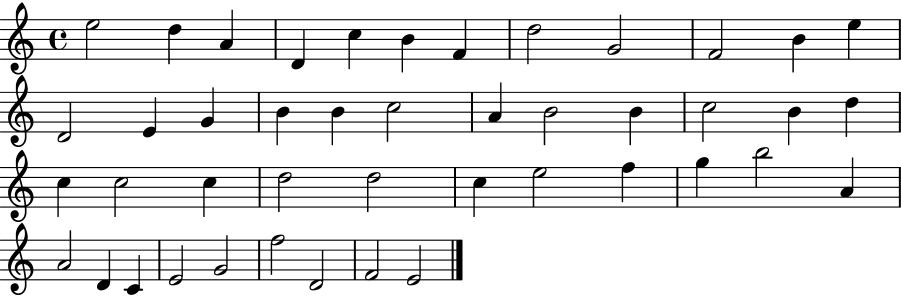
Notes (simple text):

E5/h D5/q A4/q D4/q C5/q B4/q F4/q D5/h G4/h F4/h B4/q E5/q D4/h E4/q G4/q B4/q B4/q C5/h A4/q B4/h B4/q C5/h B4/q D5/q C5/q C5/h C5/q D5/h D5/h C5/q E5/h F5/q G5/q B5/h A4/q A4/h D4/q C4/q E4/h G4/h F5/h D4/h F4/h E4/h